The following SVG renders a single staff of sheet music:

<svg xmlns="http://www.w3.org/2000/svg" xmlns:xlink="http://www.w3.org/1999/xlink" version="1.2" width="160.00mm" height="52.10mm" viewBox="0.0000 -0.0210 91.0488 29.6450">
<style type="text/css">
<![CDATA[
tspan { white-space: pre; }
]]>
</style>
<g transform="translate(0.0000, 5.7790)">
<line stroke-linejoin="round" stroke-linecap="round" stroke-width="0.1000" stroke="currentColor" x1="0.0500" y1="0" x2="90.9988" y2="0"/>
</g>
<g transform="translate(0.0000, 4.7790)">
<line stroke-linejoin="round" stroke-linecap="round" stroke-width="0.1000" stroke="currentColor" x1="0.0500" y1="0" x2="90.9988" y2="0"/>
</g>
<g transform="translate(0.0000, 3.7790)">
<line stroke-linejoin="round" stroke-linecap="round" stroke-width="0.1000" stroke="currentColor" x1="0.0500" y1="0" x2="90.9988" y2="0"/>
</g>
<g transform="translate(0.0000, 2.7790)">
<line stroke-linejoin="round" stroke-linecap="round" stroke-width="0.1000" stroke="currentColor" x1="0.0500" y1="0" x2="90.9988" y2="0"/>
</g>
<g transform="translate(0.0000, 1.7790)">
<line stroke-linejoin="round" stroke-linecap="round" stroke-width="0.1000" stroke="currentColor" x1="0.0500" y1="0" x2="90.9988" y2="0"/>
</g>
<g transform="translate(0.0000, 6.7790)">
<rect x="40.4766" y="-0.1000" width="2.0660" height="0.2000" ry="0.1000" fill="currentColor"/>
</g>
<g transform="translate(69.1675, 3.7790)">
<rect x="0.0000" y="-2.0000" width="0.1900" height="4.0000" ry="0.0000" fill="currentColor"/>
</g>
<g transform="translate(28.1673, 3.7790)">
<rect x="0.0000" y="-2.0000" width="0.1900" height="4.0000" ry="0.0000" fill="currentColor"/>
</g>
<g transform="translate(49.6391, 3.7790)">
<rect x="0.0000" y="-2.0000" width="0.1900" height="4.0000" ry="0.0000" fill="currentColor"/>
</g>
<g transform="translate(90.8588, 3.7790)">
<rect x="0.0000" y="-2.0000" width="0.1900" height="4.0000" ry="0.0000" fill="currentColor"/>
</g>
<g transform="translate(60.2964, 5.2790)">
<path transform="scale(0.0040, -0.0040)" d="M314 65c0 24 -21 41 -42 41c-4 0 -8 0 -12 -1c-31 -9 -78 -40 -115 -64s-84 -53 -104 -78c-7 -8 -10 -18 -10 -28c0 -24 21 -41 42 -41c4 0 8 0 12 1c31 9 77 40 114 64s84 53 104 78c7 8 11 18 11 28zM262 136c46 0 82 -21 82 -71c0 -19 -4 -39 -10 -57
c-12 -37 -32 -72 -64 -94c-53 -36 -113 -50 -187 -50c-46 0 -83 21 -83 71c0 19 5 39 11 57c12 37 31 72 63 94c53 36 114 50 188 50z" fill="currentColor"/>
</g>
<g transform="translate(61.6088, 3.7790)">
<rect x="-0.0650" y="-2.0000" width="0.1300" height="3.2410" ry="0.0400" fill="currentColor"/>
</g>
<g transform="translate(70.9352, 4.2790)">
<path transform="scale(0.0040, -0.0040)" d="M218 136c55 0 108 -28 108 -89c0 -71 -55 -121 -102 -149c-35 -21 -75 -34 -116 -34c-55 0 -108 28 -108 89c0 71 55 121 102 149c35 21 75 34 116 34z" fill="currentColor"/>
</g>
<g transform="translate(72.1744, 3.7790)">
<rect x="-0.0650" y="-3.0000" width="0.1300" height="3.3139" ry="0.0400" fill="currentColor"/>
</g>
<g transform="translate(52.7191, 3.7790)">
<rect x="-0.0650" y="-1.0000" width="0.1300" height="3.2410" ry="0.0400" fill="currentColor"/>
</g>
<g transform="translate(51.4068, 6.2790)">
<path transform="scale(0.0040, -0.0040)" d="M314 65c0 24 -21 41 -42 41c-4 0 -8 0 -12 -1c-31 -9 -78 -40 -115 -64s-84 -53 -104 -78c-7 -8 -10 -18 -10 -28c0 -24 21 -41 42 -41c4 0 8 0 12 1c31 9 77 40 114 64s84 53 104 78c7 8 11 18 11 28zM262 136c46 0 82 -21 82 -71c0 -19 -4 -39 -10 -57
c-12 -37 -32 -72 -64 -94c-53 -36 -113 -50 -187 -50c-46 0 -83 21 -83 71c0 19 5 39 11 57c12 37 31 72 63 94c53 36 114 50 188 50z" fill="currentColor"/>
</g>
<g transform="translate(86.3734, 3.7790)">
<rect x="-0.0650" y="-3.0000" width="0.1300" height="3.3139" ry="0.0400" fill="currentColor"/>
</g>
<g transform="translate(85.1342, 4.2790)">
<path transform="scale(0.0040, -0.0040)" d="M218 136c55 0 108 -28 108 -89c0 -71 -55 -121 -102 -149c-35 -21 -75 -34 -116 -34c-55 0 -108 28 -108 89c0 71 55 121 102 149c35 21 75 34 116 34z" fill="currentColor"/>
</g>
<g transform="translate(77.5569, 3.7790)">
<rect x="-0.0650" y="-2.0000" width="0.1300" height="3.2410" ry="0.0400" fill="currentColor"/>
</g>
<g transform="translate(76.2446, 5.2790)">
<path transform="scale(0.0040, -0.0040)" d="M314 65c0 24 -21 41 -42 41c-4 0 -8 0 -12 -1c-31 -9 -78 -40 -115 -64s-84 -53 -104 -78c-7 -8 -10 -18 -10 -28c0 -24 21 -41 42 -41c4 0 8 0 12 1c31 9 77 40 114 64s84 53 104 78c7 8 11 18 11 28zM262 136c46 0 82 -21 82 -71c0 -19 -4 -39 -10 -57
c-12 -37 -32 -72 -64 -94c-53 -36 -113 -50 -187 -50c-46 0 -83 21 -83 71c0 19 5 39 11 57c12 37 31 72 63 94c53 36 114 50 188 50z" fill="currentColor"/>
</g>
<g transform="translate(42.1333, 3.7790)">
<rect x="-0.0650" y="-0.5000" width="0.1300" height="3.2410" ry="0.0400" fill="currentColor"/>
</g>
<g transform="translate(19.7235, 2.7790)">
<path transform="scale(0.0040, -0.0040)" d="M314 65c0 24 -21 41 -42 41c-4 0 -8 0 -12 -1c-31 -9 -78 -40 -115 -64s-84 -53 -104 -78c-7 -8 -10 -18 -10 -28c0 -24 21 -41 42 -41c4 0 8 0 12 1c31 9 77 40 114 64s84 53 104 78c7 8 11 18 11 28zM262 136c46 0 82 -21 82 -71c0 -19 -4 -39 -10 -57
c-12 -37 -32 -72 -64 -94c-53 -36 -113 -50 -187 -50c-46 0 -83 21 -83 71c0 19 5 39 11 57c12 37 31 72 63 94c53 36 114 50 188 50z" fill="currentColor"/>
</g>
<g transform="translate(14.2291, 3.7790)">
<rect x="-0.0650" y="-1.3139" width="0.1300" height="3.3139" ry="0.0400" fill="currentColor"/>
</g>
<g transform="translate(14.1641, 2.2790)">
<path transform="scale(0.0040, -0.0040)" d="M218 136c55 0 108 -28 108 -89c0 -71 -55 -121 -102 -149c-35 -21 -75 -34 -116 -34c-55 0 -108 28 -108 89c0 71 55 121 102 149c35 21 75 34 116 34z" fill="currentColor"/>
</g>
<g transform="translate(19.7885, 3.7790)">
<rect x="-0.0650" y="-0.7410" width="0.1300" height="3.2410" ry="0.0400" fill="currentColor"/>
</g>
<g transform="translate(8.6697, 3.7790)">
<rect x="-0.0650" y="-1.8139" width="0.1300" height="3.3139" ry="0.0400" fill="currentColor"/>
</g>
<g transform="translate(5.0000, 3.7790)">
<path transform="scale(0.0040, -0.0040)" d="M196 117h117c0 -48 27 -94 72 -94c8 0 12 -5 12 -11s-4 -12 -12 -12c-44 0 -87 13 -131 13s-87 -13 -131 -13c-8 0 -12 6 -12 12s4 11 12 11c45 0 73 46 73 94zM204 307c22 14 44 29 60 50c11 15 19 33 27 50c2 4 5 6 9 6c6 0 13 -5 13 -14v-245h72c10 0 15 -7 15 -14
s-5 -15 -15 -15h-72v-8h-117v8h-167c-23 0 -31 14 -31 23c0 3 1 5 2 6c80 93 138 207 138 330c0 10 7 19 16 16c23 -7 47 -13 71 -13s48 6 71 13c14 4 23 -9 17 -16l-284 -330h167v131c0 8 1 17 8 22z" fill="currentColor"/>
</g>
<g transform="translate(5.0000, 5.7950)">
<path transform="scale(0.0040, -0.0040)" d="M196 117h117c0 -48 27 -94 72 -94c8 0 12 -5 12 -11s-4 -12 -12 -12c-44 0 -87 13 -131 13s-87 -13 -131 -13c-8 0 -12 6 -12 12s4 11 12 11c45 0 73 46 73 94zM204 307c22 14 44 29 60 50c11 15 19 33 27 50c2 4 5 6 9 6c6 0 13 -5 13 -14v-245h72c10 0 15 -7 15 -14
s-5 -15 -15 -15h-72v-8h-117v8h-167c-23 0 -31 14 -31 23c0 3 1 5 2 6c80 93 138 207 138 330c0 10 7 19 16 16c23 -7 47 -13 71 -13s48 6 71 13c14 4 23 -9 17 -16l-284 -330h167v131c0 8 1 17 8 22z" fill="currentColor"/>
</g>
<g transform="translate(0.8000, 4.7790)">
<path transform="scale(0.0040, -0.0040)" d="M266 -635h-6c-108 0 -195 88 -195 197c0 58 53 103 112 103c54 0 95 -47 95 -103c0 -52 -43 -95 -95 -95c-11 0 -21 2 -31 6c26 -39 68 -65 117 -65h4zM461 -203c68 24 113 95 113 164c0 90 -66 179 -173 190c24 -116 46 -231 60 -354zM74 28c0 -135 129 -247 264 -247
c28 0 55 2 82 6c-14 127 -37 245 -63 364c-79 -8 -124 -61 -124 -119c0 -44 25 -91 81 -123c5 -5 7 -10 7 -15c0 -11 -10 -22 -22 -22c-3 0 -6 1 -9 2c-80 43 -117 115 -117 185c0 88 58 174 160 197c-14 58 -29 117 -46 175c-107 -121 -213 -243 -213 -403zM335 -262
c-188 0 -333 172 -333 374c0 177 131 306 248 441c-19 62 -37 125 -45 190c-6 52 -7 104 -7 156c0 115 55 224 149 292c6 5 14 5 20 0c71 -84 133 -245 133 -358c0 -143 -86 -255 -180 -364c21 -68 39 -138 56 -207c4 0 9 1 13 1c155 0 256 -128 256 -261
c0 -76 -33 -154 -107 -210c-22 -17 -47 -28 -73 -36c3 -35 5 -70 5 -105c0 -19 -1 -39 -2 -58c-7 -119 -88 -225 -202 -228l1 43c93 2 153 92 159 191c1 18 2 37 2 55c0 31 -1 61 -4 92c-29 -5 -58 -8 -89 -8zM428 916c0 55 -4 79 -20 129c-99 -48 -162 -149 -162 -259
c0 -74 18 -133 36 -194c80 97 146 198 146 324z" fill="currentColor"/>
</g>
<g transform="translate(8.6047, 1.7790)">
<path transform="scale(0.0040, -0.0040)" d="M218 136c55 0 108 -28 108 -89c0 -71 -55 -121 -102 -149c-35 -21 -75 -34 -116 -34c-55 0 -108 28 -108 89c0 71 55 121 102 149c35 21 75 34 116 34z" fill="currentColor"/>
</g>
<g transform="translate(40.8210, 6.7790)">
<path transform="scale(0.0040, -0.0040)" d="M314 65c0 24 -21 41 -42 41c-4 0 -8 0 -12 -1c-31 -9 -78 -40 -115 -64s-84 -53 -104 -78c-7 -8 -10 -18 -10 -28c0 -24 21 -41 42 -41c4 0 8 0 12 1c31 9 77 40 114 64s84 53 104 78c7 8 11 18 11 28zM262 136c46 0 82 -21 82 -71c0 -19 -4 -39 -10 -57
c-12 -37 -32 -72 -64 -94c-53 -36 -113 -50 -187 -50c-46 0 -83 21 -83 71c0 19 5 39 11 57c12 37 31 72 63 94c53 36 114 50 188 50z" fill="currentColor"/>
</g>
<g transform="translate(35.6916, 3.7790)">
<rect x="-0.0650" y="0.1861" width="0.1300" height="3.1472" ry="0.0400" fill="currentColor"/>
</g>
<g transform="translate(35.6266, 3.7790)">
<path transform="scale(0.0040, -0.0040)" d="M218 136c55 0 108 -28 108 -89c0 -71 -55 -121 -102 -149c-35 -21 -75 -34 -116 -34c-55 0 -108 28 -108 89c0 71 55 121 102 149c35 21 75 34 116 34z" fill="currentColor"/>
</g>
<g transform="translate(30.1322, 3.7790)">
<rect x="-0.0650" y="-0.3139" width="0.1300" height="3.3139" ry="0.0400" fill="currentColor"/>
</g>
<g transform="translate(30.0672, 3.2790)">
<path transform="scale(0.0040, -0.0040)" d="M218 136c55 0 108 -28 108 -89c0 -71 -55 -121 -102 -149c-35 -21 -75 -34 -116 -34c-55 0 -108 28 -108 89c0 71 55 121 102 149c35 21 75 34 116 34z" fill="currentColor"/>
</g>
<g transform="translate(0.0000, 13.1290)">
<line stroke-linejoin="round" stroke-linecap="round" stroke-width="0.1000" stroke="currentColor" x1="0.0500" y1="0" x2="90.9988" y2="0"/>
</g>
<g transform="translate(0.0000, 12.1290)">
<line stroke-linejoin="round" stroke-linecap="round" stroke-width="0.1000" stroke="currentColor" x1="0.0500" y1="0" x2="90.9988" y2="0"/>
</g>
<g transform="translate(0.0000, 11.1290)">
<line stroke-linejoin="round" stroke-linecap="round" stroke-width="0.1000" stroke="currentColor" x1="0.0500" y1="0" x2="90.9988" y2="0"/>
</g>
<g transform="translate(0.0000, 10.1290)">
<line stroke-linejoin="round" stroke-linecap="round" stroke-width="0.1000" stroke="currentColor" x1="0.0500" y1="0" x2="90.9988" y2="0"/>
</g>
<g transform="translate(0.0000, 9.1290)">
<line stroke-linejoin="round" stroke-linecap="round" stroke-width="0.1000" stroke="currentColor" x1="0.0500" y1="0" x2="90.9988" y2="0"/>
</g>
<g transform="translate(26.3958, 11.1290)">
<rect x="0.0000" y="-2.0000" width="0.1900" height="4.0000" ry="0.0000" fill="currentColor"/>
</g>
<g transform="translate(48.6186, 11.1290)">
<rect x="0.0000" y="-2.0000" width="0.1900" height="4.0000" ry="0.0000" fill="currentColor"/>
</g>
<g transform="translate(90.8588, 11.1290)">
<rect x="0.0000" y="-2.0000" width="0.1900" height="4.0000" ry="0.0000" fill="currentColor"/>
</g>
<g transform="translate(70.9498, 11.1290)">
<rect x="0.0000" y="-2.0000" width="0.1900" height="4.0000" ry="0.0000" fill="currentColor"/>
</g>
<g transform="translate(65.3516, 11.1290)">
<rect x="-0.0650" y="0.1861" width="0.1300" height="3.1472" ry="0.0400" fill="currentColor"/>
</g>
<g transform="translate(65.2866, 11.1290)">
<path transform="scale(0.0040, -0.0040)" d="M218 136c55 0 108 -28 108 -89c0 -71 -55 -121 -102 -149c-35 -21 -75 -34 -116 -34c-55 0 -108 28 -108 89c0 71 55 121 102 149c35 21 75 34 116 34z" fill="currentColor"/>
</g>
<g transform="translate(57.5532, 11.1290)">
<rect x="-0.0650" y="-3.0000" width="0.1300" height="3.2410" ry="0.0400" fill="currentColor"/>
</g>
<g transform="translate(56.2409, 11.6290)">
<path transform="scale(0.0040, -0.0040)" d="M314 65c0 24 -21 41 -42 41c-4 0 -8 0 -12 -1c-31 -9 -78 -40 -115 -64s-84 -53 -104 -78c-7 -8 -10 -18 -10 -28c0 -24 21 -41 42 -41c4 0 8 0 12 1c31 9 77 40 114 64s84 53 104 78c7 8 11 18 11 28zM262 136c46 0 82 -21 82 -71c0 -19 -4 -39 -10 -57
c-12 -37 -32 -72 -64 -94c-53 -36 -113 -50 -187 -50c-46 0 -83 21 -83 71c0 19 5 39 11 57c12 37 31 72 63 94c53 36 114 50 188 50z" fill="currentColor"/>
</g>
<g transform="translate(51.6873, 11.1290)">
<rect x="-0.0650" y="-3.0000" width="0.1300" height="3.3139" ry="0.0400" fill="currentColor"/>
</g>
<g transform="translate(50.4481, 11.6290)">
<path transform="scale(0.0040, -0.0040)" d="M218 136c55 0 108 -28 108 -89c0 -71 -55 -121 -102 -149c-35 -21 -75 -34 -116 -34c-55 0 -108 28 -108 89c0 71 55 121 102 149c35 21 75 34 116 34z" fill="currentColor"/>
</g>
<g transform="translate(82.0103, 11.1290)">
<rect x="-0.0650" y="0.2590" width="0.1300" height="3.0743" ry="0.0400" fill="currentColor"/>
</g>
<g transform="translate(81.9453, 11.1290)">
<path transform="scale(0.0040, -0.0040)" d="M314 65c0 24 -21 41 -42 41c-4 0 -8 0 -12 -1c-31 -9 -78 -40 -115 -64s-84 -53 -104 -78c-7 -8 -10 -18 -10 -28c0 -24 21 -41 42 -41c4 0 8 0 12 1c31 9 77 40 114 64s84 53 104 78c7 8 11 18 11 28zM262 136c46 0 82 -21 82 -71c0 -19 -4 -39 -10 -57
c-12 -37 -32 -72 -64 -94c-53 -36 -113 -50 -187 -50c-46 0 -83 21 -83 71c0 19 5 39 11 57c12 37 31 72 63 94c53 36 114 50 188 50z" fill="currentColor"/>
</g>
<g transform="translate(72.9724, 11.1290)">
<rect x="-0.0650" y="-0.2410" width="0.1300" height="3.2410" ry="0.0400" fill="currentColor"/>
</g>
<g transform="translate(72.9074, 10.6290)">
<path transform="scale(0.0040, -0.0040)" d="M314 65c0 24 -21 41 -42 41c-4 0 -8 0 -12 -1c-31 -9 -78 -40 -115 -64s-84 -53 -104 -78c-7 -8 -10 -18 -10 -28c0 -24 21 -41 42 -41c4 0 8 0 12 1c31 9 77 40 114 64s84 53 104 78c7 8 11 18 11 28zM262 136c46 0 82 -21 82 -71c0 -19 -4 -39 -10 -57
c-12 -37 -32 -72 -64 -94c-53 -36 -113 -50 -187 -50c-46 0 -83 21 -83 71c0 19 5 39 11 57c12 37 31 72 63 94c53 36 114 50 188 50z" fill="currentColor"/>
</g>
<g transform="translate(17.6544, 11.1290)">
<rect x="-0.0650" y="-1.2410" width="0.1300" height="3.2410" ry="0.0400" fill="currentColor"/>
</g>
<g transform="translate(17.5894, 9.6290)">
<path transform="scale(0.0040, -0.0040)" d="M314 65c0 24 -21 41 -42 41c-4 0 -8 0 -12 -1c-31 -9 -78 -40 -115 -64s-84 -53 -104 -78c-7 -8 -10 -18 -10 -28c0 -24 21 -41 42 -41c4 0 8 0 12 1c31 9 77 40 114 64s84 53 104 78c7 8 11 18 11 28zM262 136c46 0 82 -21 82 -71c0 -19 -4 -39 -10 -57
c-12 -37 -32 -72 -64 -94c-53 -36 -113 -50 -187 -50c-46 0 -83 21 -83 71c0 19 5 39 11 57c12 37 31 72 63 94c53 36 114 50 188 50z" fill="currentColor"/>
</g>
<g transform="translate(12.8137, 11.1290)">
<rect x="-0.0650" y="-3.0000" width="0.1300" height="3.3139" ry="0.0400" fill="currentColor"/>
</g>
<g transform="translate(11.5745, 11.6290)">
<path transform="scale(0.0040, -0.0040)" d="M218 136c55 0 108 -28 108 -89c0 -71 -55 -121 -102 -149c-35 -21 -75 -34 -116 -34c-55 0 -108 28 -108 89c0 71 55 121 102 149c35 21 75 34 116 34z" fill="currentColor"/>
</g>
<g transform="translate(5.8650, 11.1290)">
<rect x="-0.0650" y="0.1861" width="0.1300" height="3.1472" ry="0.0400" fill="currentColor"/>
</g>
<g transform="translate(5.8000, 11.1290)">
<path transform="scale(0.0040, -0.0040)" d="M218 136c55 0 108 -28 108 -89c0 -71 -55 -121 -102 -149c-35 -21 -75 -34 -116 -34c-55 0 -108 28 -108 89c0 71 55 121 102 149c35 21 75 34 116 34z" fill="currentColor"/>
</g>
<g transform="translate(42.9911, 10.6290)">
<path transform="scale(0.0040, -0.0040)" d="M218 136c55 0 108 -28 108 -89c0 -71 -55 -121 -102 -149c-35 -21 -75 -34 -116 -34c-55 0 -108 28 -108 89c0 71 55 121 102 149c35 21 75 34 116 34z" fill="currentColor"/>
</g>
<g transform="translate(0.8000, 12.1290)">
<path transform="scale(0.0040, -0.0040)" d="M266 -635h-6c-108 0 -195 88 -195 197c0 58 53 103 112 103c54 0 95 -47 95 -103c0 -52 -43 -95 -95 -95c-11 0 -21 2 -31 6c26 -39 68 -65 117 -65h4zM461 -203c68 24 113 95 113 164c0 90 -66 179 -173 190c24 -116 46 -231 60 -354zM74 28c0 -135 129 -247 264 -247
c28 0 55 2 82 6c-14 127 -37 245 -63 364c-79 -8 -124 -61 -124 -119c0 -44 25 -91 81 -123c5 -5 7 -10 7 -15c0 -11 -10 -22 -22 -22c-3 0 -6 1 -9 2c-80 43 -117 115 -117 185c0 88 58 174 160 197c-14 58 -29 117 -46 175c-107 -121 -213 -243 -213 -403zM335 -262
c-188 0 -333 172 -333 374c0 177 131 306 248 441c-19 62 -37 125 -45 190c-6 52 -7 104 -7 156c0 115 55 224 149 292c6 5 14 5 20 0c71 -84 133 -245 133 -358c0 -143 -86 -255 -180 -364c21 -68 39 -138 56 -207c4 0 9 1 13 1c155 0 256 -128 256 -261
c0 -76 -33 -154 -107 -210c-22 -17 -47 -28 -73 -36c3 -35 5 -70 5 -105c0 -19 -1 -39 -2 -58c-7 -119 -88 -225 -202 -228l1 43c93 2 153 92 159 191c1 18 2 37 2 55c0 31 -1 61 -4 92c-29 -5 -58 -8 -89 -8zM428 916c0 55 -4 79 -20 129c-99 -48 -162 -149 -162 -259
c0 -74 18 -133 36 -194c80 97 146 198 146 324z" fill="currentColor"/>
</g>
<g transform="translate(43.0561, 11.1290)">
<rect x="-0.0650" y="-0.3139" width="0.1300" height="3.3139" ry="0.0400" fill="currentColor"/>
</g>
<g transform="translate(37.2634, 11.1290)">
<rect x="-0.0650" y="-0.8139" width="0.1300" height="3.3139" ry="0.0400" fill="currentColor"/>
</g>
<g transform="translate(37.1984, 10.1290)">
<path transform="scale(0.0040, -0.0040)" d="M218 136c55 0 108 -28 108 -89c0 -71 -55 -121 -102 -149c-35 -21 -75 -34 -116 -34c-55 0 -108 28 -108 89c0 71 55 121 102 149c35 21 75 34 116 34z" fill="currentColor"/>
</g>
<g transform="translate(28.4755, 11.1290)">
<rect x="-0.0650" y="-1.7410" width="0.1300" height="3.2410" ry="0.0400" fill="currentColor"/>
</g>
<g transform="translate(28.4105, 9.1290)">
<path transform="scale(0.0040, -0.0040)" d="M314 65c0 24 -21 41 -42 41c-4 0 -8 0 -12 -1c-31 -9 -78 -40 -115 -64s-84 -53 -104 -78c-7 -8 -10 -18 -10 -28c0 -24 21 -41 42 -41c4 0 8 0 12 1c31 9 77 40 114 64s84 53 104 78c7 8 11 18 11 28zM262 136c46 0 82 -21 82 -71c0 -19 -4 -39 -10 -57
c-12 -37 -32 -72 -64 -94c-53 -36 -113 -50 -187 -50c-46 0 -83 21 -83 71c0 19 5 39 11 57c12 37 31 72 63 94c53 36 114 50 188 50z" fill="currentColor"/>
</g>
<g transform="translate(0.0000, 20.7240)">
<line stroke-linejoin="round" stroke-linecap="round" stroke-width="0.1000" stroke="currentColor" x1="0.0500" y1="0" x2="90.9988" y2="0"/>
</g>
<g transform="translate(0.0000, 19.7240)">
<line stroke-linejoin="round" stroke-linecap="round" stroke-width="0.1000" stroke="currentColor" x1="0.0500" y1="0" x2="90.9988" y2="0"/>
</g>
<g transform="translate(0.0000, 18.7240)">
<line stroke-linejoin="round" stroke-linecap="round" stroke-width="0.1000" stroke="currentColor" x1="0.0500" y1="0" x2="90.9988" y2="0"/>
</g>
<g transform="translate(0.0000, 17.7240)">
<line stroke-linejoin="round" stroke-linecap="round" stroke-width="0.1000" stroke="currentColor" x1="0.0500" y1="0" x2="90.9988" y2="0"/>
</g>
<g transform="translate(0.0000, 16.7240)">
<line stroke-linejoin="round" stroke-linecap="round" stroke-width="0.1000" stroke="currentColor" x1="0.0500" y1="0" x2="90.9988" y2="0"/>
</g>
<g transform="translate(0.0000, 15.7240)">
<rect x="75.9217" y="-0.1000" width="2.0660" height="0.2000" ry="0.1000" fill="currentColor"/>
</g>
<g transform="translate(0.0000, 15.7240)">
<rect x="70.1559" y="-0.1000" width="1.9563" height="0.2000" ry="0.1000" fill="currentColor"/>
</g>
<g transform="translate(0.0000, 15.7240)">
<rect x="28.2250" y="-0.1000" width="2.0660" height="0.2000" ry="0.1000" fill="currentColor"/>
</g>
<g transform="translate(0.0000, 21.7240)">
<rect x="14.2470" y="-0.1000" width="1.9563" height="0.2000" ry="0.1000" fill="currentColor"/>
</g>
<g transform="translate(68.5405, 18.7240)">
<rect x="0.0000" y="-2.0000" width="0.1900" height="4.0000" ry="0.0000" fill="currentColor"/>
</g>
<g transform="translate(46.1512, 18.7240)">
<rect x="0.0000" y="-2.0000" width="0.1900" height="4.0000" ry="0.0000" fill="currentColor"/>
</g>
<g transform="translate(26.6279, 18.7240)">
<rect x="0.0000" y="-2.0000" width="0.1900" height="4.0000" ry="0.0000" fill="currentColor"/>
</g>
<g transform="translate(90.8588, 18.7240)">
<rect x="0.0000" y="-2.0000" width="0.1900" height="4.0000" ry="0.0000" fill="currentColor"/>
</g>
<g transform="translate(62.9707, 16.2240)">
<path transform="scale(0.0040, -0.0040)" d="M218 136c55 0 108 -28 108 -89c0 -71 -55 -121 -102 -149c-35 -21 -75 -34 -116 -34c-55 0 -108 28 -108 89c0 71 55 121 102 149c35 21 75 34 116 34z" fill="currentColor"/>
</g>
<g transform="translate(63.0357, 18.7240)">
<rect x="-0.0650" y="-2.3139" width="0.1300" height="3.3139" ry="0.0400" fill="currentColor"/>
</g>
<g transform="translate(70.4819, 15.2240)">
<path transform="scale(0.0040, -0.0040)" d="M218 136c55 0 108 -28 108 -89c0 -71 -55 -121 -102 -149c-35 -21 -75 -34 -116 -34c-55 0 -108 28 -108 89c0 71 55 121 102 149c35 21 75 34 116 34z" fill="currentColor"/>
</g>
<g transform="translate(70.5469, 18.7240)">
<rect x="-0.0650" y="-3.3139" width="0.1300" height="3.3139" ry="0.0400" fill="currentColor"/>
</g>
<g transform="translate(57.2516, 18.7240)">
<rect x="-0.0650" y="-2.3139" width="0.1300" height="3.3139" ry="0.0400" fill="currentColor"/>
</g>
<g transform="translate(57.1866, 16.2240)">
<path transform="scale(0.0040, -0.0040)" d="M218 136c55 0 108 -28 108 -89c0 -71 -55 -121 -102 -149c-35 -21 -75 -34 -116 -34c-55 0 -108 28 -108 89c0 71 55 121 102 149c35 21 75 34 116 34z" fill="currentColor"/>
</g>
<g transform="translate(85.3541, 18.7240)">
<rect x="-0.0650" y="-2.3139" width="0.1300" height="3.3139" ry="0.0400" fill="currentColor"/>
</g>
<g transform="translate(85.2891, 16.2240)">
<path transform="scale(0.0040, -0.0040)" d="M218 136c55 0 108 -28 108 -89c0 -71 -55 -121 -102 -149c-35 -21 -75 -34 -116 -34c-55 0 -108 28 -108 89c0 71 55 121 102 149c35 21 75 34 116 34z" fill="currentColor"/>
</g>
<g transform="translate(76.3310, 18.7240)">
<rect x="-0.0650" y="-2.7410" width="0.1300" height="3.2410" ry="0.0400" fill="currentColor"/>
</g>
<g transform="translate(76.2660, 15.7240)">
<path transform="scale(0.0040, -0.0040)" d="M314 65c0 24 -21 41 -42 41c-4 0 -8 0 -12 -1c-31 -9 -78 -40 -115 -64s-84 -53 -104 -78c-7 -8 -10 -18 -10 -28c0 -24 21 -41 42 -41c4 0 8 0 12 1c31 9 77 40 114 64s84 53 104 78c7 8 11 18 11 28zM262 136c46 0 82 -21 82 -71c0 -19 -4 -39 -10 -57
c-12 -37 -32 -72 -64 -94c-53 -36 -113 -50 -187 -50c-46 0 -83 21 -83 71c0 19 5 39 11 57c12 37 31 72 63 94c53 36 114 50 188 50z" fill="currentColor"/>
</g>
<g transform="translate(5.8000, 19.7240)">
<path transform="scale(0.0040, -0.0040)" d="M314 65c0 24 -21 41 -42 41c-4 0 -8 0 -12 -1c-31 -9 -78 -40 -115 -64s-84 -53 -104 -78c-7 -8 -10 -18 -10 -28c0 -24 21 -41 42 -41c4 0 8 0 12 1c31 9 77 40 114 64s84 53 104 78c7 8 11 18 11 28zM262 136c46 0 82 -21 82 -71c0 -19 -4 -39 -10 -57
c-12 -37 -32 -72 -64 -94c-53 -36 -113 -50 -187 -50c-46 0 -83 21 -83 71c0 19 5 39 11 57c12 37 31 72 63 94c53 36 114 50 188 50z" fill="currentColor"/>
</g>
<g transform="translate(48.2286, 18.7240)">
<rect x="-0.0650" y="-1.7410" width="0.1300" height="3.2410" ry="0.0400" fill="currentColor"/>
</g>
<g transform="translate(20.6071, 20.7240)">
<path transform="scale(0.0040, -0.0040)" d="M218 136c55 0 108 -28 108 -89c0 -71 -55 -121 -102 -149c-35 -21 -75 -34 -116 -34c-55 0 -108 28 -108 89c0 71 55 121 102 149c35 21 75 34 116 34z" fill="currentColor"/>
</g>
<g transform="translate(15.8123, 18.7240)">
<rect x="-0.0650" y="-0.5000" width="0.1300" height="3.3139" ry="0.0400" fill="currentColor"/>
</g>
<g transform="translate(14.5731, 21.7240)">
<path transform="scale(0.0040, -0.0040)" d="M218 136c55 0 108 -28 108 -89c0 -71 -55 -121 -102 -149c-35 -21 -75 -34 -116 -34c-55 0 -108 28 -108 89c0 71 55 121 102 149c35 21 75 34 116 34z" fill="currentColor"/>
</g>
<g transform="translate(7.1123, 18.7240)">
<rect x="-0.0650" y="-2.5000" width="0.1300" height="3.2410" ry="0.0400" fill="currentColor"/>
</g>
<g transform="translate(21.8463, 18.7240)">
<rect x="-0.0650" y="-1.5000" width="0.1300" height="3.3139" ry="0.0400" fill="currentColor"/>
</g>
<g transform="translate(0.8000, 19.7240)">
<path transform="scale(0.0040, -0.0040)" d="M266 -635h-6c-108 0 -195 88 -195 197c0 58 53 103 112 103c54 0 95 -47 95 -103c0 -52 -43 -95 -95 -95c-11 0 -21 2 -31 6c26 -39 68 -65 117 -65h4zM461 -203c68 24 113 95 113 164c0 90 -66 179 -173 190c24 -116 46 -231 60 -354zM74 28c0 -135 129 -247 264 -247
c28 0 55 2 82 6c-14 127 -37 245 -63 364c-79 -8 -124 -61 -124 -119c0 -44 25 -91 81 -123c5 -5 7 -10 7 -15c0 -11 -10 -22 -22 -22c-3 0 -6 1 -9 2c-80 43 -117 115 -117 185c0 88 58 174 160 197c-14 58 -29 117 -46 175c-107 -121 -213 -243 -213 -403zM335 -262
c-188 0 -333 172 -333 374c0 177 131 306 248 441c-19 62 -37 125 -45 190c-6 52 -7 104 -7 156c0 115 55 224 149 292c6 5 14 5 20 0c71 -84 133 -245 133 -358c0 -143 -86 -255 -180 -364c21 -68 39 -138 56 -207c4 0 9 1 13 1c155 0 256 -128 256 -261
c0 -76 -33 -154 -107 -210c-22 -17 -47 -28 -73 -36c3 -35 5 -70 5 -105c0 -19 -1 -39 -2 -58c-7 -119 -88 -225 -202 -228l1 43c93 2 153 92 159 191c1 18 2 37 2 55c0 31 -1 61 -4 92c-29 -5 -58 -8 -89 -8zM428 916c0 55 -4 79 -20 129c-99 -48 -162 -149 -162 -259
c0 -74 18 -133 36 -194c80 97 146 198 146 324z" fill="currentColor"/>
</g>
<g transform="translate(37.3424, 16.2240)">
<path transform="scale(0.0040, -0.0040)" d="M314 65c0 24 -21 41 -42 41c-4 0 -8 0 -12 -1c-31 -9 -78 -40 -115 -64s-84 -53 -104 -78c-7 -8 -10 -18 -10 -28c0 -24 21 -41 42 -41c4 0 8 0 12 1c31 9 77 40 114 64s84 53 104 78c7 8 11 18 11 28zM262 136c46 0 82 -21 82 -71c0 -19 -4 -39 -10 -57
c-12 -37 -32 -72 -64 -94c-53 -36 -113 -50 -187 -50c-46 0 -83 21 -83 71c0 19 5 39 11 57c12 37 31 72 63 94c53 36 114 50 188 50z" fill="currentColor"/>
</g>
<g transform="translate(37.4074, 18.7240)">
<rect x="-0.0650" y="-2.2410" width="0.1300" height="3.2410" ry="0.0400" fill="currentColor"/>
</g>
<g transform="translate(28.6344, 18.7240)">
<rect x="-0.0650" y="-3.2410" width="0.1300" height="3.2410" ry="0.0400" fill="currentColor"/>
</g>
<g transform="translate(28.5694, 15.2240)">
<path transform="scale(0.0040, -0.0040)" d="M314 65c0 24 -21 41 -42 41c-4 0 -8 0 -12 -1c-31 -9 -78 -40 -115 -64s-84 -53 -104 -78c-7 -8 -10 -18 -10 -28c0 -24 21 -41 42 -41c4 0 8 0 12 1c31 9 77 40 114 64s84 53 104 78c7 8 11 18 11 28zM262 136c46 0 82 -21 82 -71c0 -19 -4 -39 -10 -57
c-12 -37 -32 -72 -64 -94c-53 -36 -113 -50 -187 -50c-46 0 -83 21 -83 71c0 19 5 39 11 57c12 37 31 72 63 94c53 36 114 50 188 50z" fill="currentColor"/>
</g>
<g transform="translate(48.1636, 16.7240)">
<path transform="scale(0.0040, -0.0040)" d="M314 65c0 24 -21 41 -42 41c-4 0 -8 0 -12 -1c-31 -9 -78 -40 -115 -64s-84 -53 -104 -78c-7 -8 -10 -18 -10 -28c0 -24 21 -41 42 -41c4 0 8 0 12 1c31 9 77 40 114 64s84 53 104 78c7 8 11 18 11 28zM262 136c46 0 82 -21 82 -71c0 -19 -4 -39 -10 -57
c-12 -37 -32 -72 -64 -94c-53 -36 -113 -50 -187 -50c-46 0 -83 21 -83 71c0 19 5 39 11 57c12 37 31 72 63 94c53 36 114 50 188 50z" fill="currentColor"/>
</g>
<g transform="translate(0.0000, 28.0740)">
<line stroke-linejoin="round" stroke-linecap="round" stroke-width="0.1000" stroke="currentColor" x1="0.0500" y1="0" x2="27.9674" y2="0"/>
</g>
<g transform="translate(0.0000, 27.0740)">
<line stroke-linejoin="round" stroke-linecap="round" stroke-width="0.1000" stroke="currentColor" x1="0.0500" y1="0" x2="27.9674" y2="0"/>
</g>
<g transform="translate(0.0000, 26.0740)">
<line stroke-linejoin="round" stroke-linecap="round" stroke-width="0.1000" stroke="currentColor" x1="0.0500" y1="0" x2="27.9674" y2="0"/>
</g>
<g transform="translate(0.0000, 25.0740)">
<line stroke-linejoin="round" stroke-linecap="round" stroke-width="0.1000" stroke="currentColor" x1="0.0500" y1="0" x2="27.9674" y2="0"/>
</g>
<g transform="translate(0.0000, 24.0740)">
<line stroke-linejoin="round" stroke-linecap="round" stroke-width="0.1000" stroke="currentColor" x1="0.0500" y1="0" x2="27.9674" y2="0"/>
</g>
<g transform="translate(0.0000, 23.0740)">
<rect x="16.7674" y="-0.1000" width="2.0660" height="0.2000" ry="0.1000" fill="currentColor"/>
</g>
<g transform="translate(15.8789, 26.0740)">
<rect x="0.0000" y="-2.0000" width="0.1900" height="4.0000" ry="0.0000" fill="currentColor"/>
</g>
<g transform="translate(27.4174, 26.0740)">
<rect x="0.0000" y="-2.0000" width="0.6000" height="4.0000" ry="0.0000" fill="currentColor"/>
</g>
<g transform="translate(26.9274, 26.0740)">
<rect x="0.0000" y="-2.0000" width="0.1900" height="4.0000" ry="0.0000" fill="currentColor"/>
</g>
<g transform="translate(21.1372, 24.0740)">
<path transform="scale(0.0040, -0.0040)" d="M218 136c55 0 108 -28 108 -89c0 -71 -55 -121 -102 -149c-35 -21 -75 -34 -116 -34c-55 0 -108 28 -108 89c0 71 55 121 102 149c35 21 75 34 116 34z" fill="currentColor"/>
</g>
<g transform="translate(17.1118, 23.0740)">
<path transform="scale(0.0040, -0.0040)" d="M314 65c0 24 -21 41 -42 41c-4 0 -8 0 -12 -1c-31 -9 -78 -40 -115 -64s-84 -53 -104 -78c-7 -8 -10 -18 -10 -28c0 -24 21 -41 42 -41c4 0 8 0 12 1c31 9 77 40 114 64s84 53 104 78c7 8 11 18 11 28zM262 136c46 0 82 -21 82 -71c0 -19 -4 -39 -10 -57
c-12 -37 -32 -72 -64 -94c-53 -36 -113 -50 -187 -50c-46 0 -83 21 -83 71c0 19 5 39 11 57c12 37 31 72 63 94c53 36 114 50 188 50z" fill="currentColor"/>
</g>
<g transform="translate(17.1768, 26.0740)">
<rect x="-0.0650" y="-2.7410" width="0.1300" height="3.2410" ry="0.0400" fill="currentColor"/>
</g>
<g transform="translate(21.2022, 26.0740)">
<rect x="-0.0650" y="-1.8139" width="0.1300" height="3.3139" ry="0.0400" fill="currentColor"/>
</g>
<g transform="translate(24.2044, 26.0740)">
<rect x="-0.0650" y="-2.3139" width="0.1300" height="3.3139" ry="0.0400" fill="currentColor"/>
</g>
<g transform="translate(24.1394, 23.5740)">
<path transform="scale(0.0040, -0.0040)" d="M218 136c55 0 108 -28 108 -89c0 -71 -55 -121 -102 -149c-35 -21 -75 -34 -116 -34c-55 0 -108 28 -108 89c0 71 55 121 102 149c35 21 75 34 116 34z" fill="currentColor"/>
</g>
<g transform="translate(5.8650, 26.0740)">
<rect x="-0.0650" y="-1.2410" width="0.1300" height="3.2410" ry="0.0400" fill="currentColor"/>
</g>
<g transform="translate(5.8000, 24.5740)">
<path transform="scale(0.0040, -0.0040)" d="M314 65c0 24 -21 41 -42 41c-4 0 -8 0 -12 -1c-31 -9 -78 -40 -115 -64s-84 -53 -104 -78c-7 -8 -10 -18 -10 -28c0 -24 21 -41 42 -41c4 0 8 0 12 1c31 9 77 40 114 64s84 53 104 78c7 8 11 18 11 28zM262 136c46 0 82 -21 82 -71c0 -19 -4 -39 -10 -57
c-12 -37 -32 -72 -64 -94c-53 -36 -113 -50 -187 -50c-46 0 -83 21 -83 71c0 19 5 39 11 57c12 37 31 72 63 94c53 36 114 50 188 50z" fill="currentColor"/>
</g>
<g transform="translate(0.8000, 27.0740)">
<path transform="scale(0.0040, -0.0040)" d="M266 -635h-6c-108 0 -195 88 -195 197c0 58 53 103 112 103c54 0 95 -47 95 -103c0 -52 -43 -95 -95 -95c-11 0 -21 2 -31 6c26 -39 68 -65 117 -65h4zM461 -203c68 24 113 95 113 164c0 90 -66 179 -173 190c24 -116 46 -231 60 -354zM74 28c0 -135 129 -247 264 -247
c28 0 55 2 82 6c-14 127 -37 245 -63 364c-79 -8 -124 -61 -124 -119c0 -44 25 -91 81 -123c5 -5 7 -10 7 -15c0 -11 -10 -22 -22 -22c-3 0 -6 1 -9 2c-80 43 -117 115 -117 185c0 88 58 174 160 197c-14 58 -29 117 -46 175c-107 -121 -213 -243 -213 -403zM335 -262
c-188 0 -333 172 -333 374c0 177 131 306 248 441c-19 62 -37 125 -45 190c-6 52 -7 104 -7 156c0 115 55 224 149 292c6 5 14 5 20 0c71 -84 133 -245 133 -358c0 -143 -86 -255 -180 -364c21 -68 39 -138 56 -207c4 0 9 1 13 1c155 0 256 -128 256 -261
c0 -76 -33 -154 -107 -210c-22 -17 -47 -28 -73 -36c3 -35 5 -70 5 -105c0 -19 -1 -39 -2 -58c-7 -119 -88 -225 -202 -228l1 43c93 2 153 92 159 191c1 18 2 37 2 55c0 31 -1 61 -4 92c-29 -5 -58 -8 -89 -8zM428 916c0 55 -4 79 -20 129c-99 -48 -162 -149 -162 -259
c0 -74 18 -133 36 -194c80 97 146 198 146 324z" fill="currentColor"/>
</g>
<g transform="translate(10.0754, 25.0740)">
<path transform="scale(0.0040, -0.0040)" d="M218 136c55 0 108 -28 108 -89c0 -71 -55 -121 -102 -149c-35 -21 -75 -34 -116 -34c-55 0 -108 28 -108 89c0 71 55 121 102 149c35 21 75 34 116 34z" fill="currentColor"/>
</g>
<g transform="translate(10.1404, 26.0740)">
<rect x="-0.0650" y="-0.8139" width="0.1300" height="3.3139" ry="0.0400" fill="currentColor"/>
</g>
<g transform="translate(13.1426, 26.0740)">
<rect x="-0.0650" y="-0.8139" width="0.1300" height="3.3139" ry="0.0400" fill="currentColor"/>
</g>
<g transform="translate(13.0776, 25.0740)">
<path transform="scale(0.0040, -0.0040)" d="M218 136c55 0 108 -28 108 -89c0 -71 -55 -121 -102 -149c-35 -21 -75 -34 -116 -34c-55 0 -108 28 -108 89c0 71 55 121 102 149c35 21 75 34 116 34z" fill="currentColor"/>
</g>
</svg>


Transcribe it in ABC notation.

X:1
T:
M:4/4
L:1/8
K:C
f2 e2 d4 | c2 B2 C4 | D4 F4 | A2 F4 A2 |
B2 A2 e4 | f4 d2 c2 | A2 A4 B2 | c4 B4 |
G4 C2 E2 | b4 g4 | f4 g2 g2 | b2 a4 g2 |
e4 d2 d2 | a4 f2 g2 |]